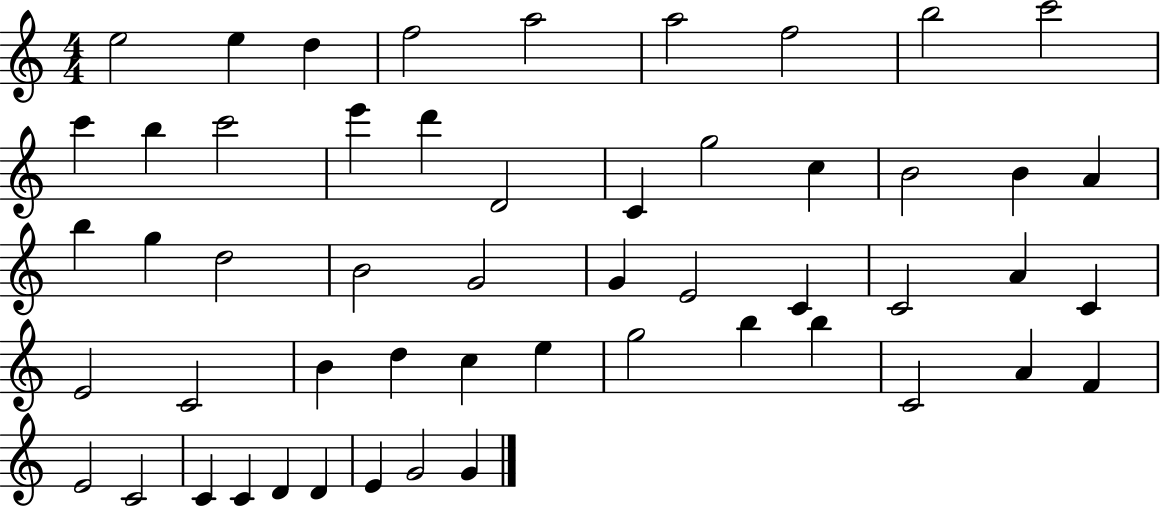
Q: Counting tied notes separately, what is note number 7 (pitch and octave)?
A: F5